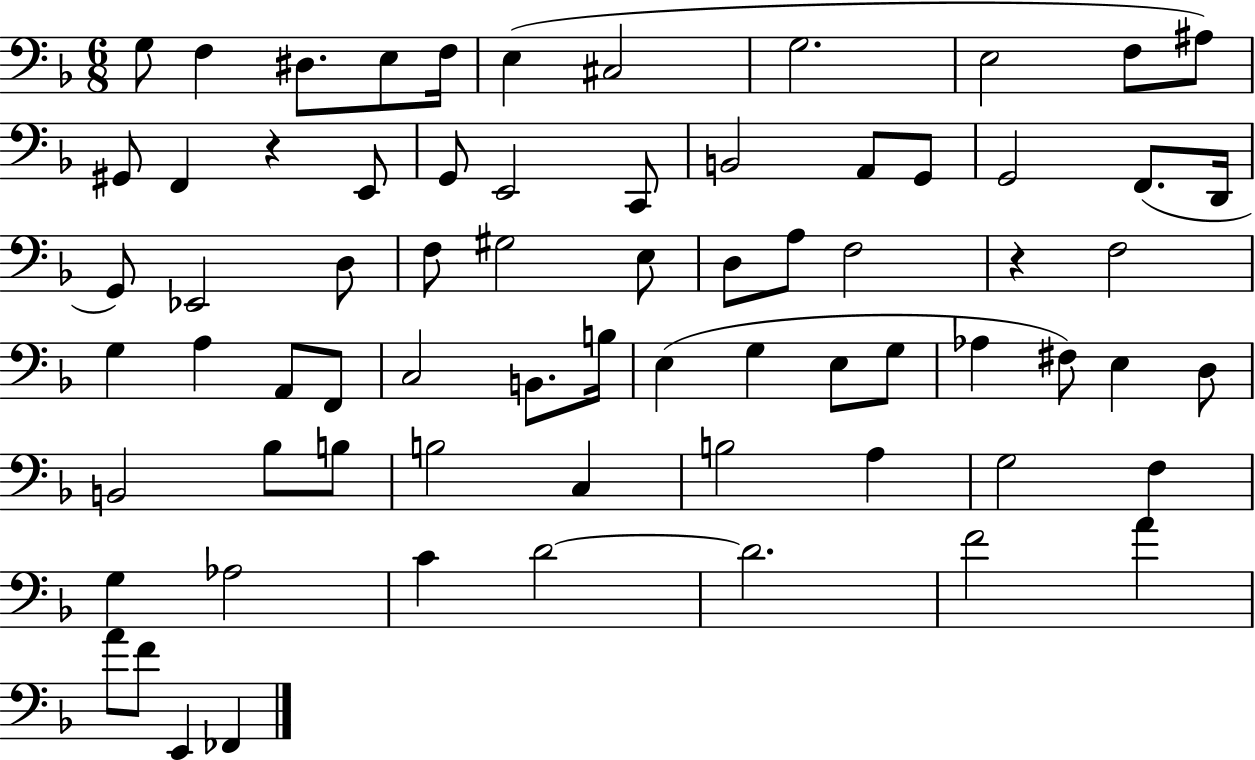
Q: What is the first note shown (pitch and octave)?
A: G3